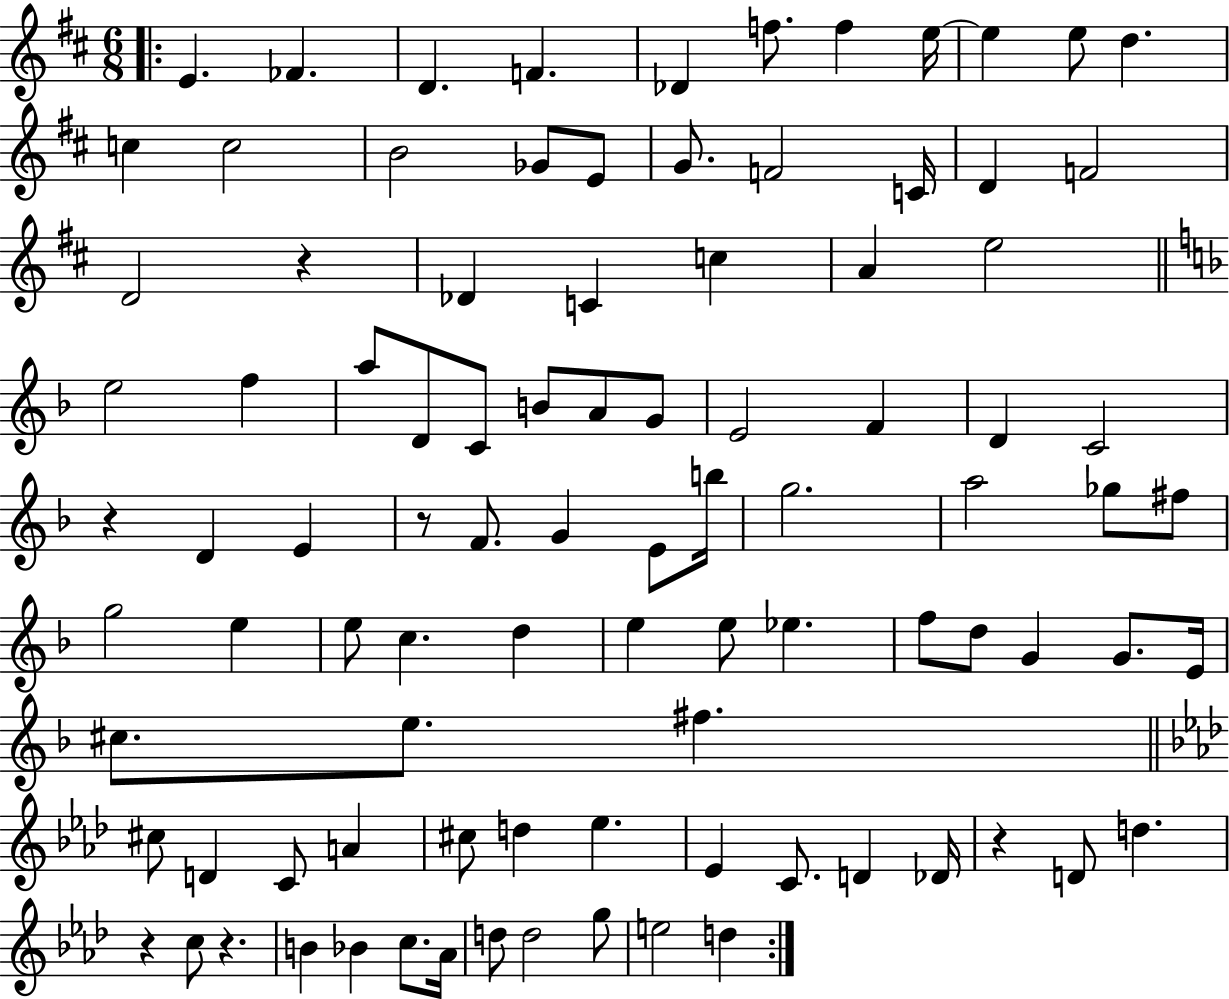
E4/q. Fb4/q. D4/q. F4/q. Db4/q F5/e. F5/q E5/s E5/q E5/e D5/q. C5/q C5/h B4/h Gb4/e E4/e G4/e. F4/h C4/s D4/q F4/h D4/h R/q Db4/q C4/q C5/q A4/q E5/h E5/h F5/q A5/e D4/e C4/e B4/e A4/e G4/e E4/h F4/q D4/q C4/h R/q D4/q E4/q R/e F4/e. G4/q E4/e B5/s G5/h. A5/h Gb5/e F#5/e G5/h E5/q E5/e C5/q. D5/q E5/q E5/e Eb5/q. F5/e D5/e G4/q G4/e. E4/s C#5/e. E5/e. F#5/q. C#5/e D4/q C4/e A4/q C#5/e D5/q Eb5/q. Eb4/q C4/e. D4/q Db4/s R/q D4/e D5/q. R/q C5/e R/q. B4/q Bb4/q C5/e. Ab4/s D5/e D5/h G5/e E5/h D5/q